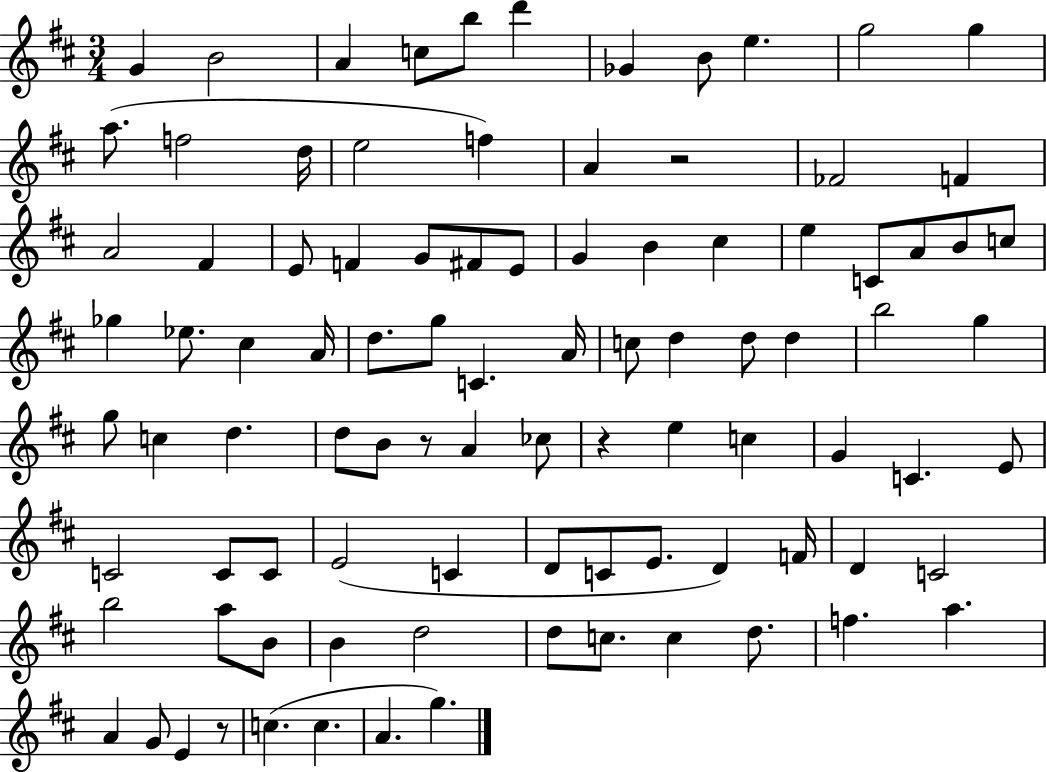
X:1
T:
M:3/4
L:1/8
K:D
G2 B4 | A2 =c b d'2 | _G2 B e3 | g4 g2 |
(a3/2 =f4 d/2 | e4 =f2) | A2 z4 | _F4 =F2 |
A4 F2 | E =F2 G ^F E | G2 B2 c2 | e2 =C A B =c |
_g2 _e3/2 c2 A/2 | d3/2 g =C3 A/2 | =c d2 d d2 | b4 g2 |
g =c2 d3 | d B z A2 _c | z2 e2 =c2 | G2 =C3 E |
=C4 =C =C | (E4 =C2 | D =C E3/2 D2) =F/2 | D2 =C4 |
b4 a B | B2 d4 | d =c3/2 =c2 d3/2 | =f3 a3 |
A2 G E2 z | (=c3 =c3 | A3 g3) |]